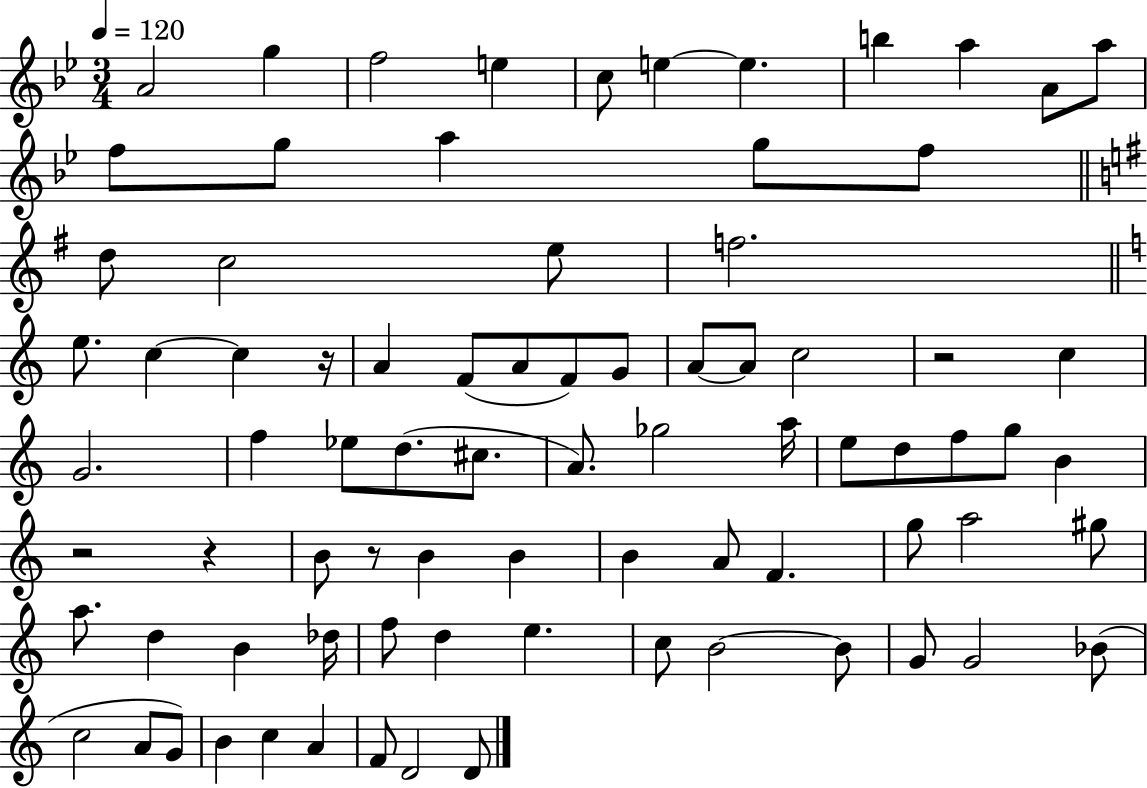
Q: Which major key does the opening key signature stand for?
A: Bb major